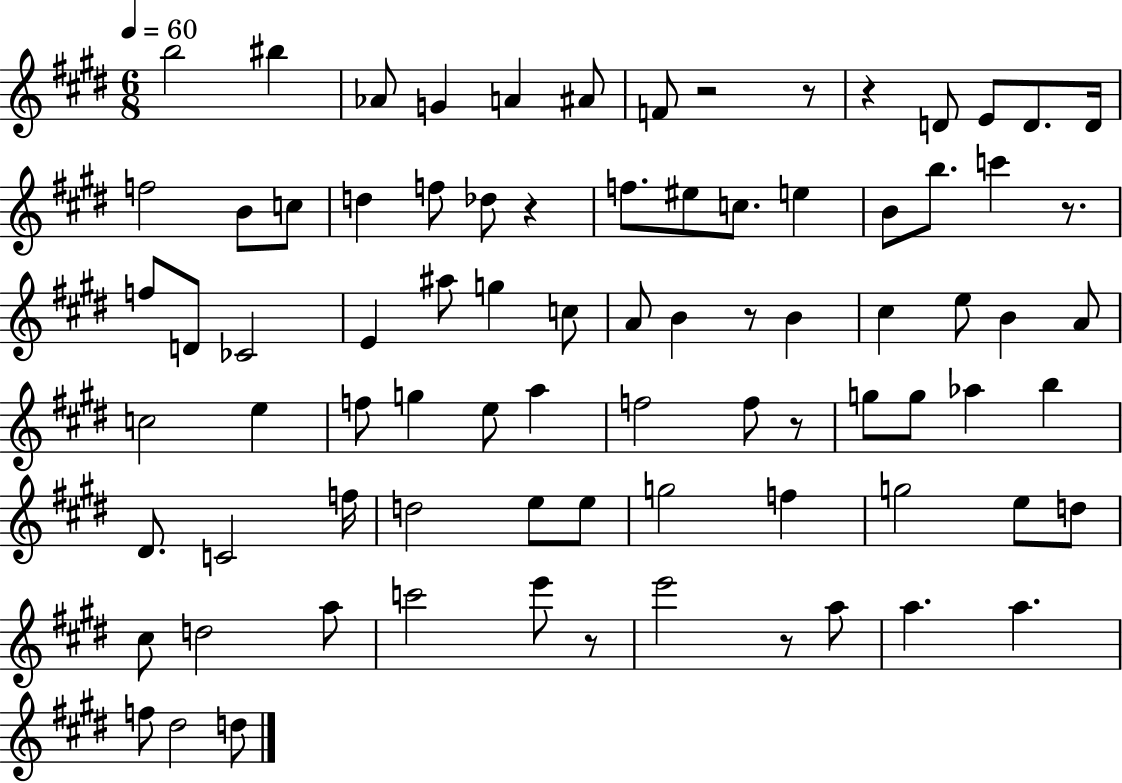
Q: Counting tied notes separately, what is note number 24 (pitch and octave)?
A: C6